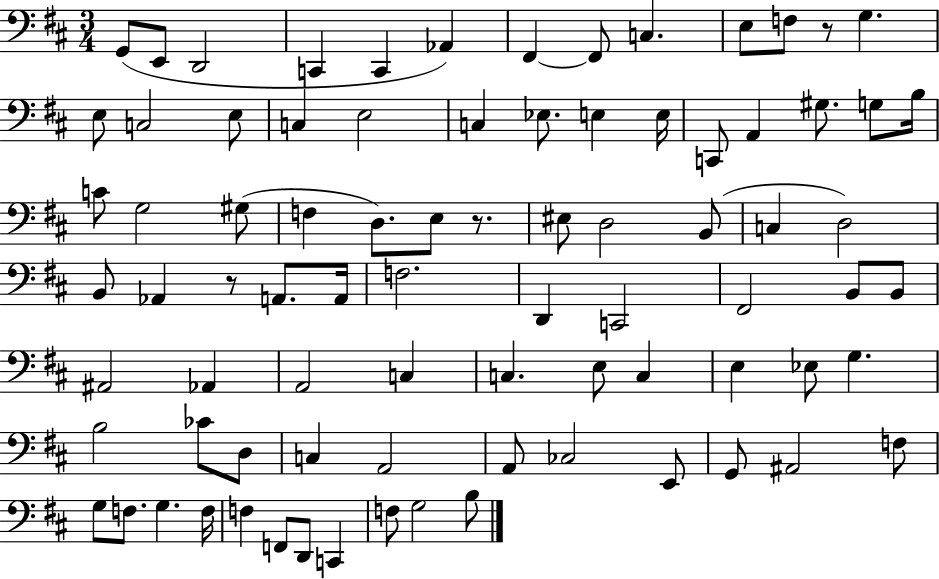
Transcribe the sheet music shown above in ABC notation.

X:1
T:
M:3/4
L:1/8
K:D clef=bass
(G,, E,, D,,4 | =C,,2 =C,,2 _A,,2) | F,,2- F,, =C,3 | E, =F, z G,3 |
E, =C,4 E, | =C,2 E,4 | =C,2 _E,3/2 =E,2 =E,/2 | =C,, A,,2 ^G,3/2 =G, B,/2 |
=C G,4 (^G, | =F,2 D,3/2) E, z3/2 | ^E, D,4 (B,, | =C,2 D,4) |
B,, _A,,2 z =A,,3/2 =A,,/2 | =F,6 | D,,2 =C,,4 | F,,4 B,, B,, |
^A,,4 _A,,2 | A,,4 =C,2 | =C,3 E, =C,2 | E,2 _E, G,3 |
B,4 _C D, | =C,2 A,,4 | A,, _C,4 E,, | G,, ^A,,4 =F, |
G, =F,3/2 G,3 =F,/2 | =F,2 =F,, D,, =C,,2 | =F, G,4 B, |]